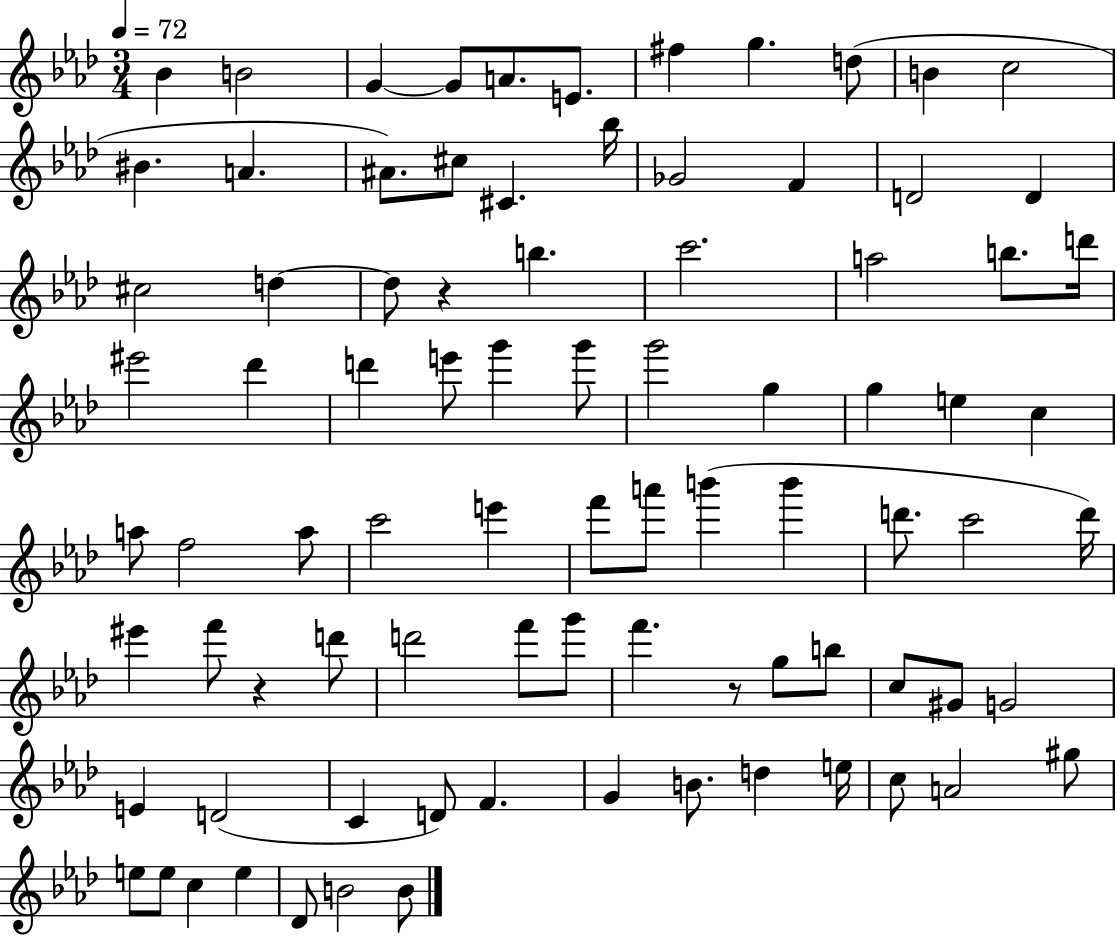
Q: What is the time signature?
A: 3/4